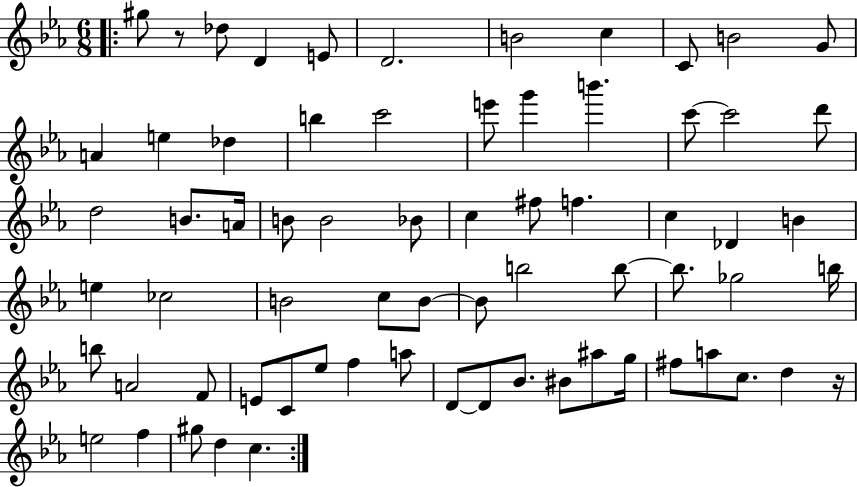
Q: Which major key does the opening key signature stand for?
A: Eb major